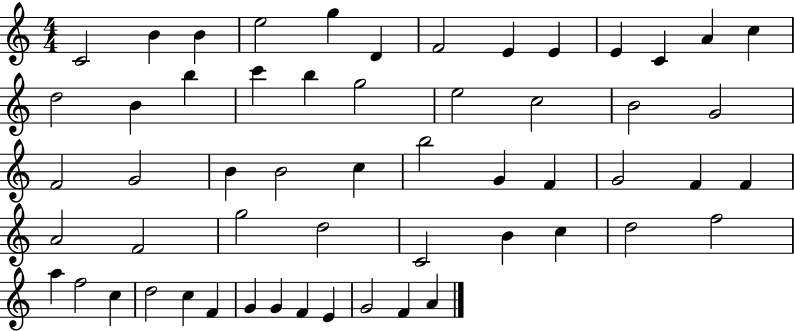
X:1
T:
M:4/4
L:1/8
K:C
C4 B2 B2 | e4 g2 D2 | F4 E2 E2 | E2 C2 A2 c2 |
d4 B2 b2 | c'2 b2 g4 | e4 c4 | B4 G4 |
F4 G4 | B2 B4 c2 | b4 G2 F2 | G4 F2 F2 |
A4 F4 | g4 d4 | C4 B2 c2 | d4 f4 |
a2 f4 c2 | d4 c2 F2 | G2 G2 F2 E2 | G4 F2 A2 |]